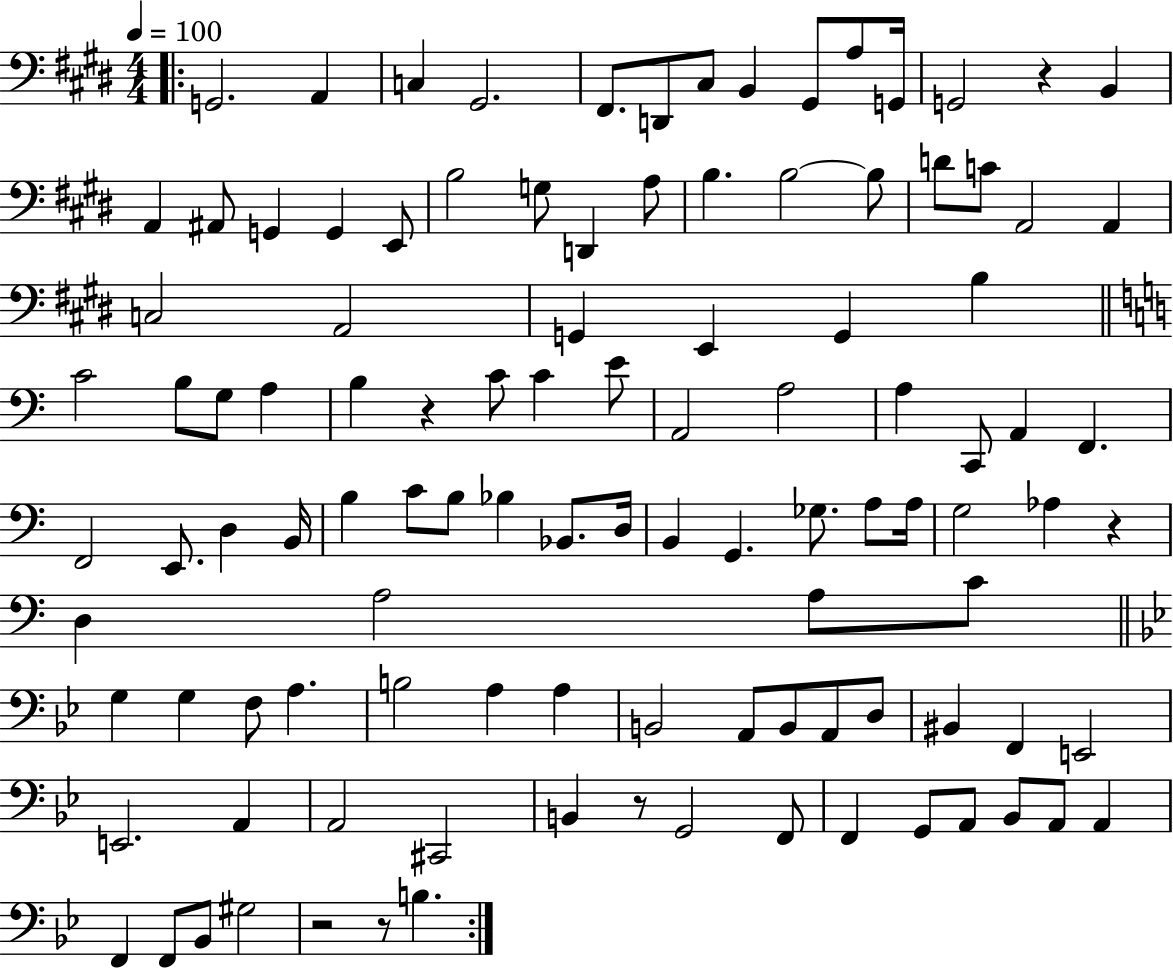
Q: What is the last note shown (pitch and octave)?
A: B3